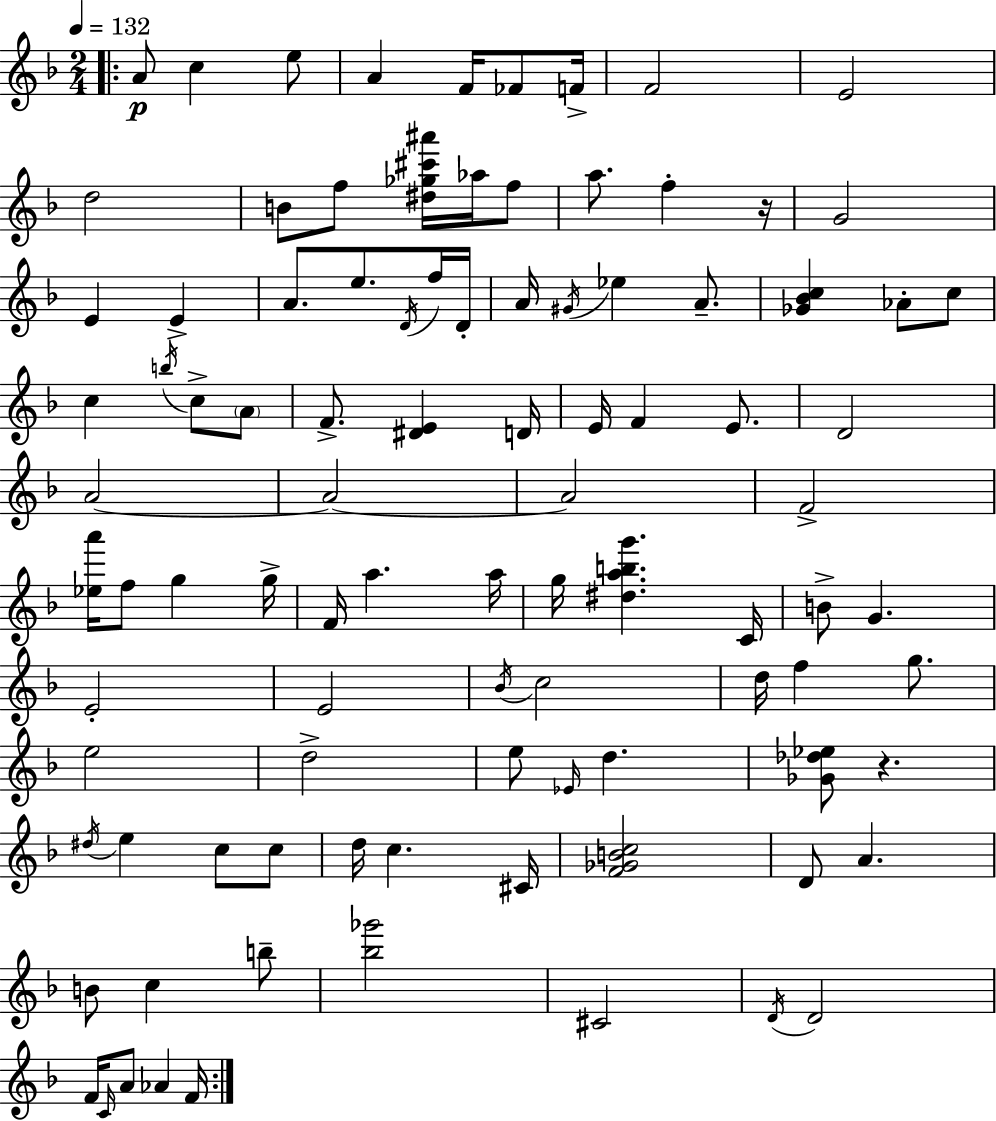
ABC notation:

X:1
T:
M:2/4
L:1/8
Q:1/4=132
K:F
|: !p!A c2 e | A2 F/2 _F !accent!=F/2 | F4 | E4 |
d4 | =B f [^d_g^c'^a']/2 _a/2 f | a3/2 .f2 z/2 | G4 |
E2 !accent!E2 | A3/2 e3/2 {/D/2} f/2 .D/2 | A/2 {/^G/2} _e2 !tenuto!A3/2 | [_GBc]2 ._A c |
c2 {/=b/2} !accent!c A | !accent!F3/2 [^DE]2 =D/2 | E/2 F2 E3/2 | D4 |
A4- | A4- | A4 | !accent!F4 |
[_ea']/2 f g2 !accent!g/2 | F/2 a3 a/2 | g/2 [^da=bg']3 C/2 | !accent!=B G3 |
.E4 | E4 | {/B/2} c4 | d/2 f2 g3/2 |
e4 | !accent!d4 | e {_E/2} d3 | [_G_d_e] z3 |
{/^d/2} e2 c c | d/2 c3 ^C/2 | [F_G=Bc]4 | D A3 |
=B c2 !tenuto!=b | [b_g']4 | ^C4 | {/D/2} D4 |
F/2 {C/2} A _A2 F/2 :|